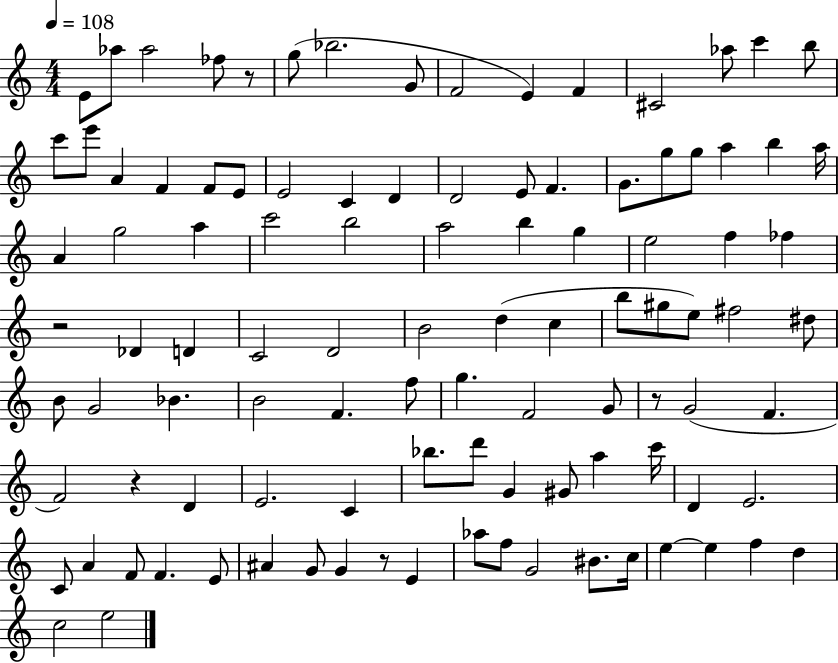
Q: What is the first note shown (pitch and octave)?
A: E4